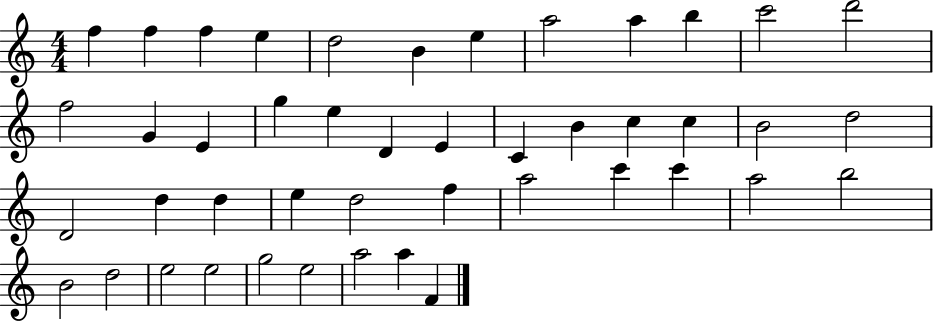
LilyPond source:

{
  \clef treble
  \numericTimeSignature
  \time 4/4
  \key c \major
  f''4 f''4 f''4 e''4 | d''2 b'4 e''4 | a''2 a''4 b''4 | c'''2 d'''2 | \break f''2 g'4 e'4 | g''4 e''4 d'4 e'4 | c'4 b'4 c''4 c''4 | b'2 d''2 | \break d'2 d''4 d''4 | e''4 d''2 f''4 | a''2 c'''4 c'''4 | a''2 b''2 | \break b'2 d''2 | e''2 e''2 | g''2 e''2 | a''2 a''4 f'4 | \break \bar "|."
}